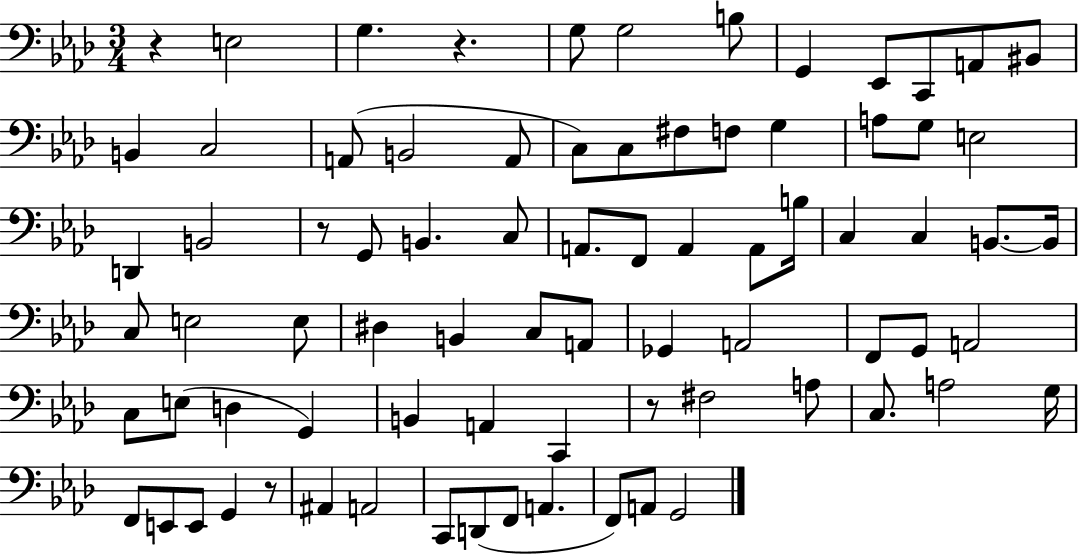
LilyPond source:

{
  \clef bass
  \numericTimeSignature
  \time 3/4
  \key aes \major
  r4 e2 | g4. r4. | g8 g2 b8 | g,4 ees,8 c,8 a,8 bis,8 | \break b,4 c2 | a,8( b,2 a,8 | c8) c8 fis8 f8 g4 | a8 g8 e2 | \break d,4 b,2 | r8 g,8 b,4. c8 | a,8. f,8 a,4 a,8 b16 | c4 c4 b,8.~ b,16 | \break c8 e2 e8 | dis4 b,4 c8 a,8 | ges,4 a,2 | f,8 g,8 a,2 | \break c8 e8( d4 g,4) | b,4 a,4 c,4 | r8 fis2 a8 | c8. a2 g16 | \break f,8 e,8 e,8 g,4 r8 | ais,4 a,2 | c,8 d,8( f,8 a,4. | f,8) a,8 g,2 | \break \bar "|."
}